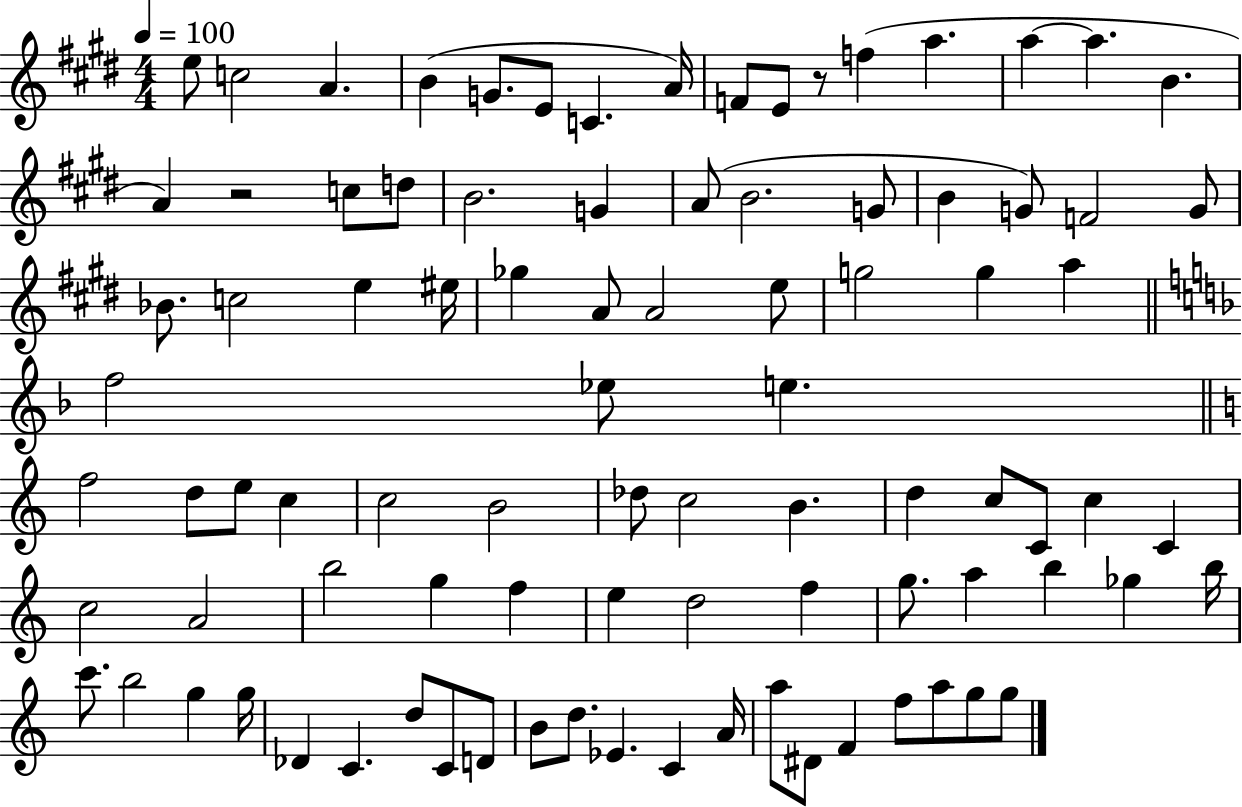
{
  \clef treble
  \numericTimeSignature
  \time 4/4
  \key e \major
  \tempo 4 = 100
  e''8 c''2 a'4. | b'4( g'8. e'8 c'4. a'16) | f'8 e'8 r8 f''4( a''4. | a''4~ a''4. b'4. | \break a'4) r2 c''8 d''8 | b'2. g'4 | a'8( b'2. g'8 | b'4 g'8) f'2 g'8 | \break bes'8. c''2 e''4 eis''16 | ges''4 a'8 a'2 e''8 | g''2 g''4 a''4 | \bar "||" \break \key f \major f''2 ees''8 e''4. | \bar "||" \break \key c \major f''2 d''8 e''8 c''4 | c''2 b'2 | des''8 c''2 b'4. | d''4 c''8 c'8 c''4 c'4 | \break c''2 a'2 | b''2 g''4 f''4 | e''4 d''2 f''4 | g''8. a''4 b''4 ges''4 b''16 | \break c'''8. b''2 g''4 g''16 | des'4 c'4. d''8 c'8 d'8 | b'8 d''8. ees'4. c'4 a'16 | a''8 dis'8 f'4 f''8 a''8 g''8 g''8 | \break \bar "|."
}